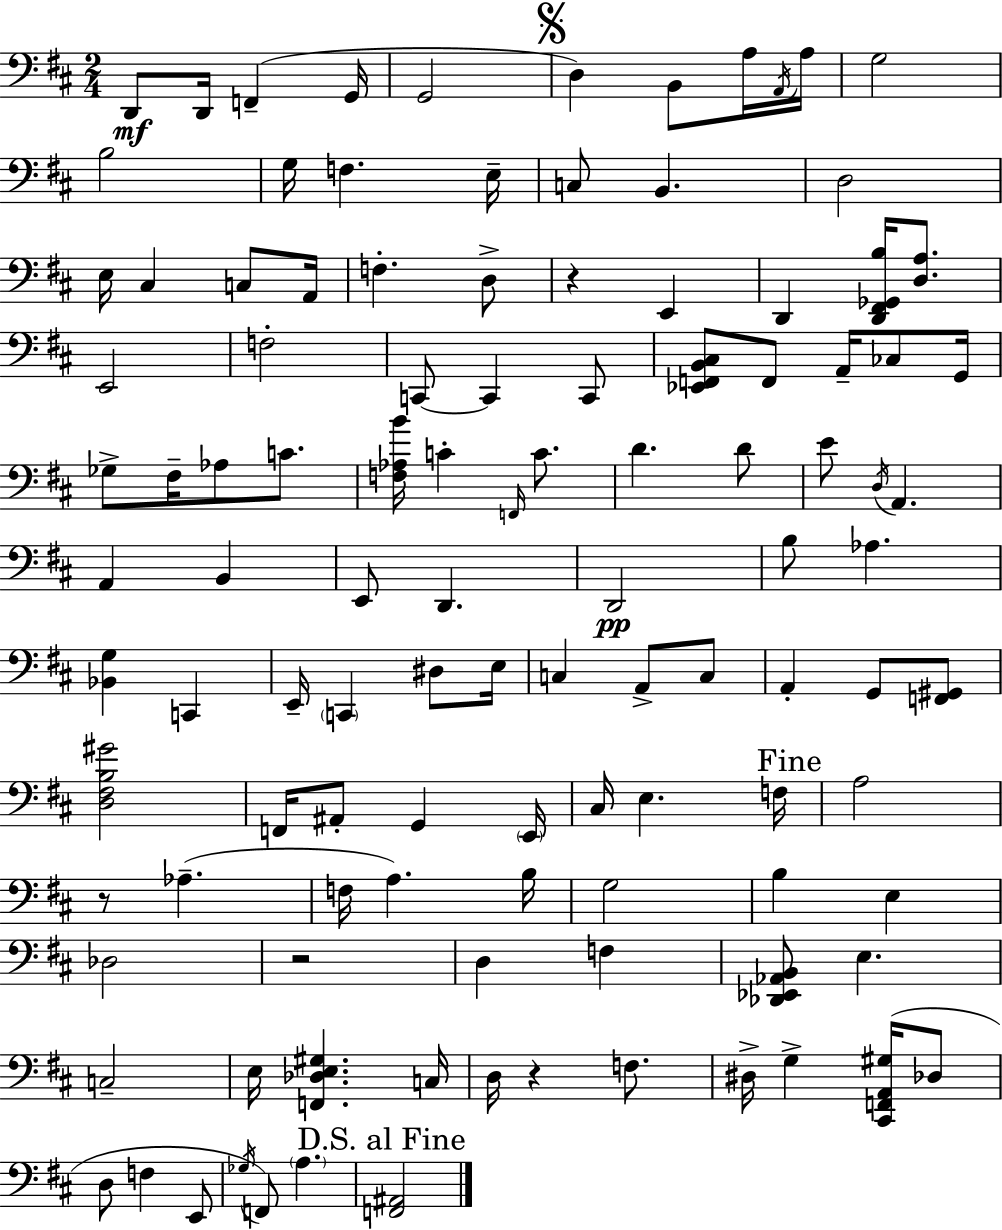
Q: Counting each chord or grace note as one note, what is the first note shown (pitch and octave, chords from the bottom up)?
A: D2